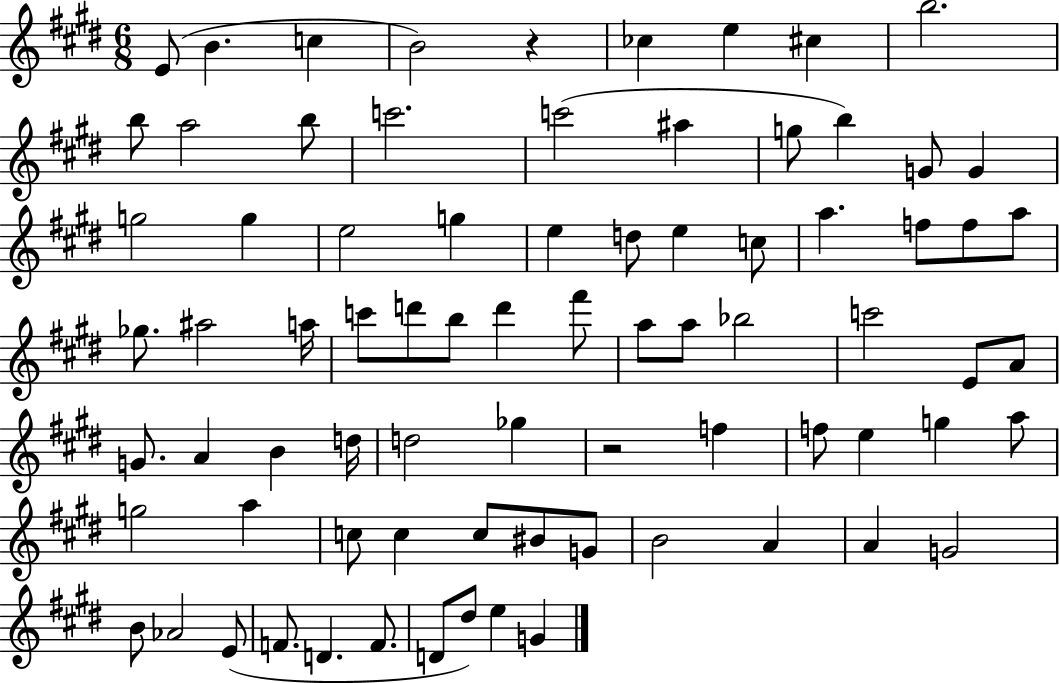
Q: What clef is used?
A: treble